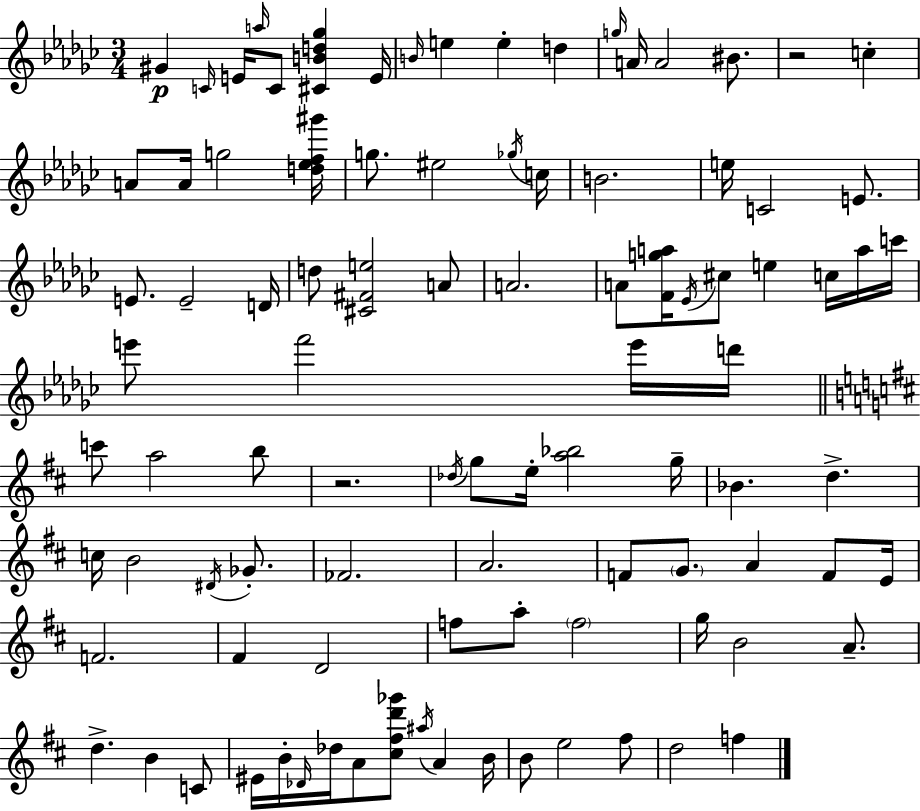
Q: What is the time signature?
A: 3/4